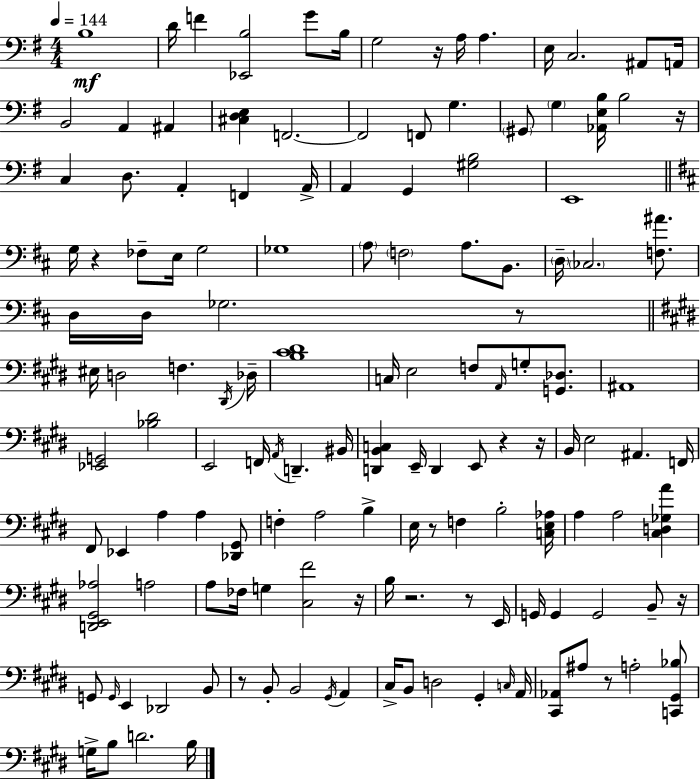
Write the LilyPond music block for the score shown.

{
  \clef bass
  \numericTimeSignature
  \time 4/4
  \key g \major
  \tempo 4 = 144
  b1\mf | d'16 f'4 <ees, b>2 g'8 b16 | g2 r16 a16 a4. | e16 c2. ais,8 a,16 | \break b,2 a,4 ais,4 | <cis d e>4 f,2.~ | f,2 f,8 g4. | \parenthesize gis,8 \parenthesize g4 <aes, e b>16 b2 r16 | \break c4 d8. a,4-. f,4 a,16-> | a,4 g,4 <gis b>2 | e,1 | \bar "||" \break \key d \major g16 r4 fes8-- e16 g2 | ges1 | \parenthesize a8 \parenthesize f2 a8. b,8. | \parenthesize d16-- \parenthesize ces2. <f ais'>8. | \break d16 d16 ges2. r8 | \bar "||" \break \key e \major eis16 d2 f4. \acciaccatura { dis,16 } des16-- | <b cis' dis'>1 | c16 e2 f8 \grace { a,16 } g8-. <g, des>8. | ais,1 | \break <ees, g,>2 <bes dis'>2 | e,2 f,16 \acciaccatura { a,16 } d,4.-- bis,16 | <d, b, c>4 e,16-- d,4 e,8 r4 r16 | b,16 e2 ais,4. f,16 | \break fis,8 ees,4 a4 a4 <des, gis,>8 | f4-. a2 b4-> | e16 r8 f4 b2-. <c e aes>16 | a4 a2 <cis d ges a'>4 | \break <d, e, gis, aes>2 a2 | a8 fes16 g4 <cis fis'>2 r16 | b16 r2. r8 e,16 | g,16 g,4 g,2 b,8-- r16 | \break g,8 \grace { g,16 } e,4 des,2 b,8 | r8 b,8-. b,2 \acciaccatura { gis,16 } a,4 | cis16-> b,8 d2 gis,4-. \grace { c16 } a,16 | <cis, aes,>8 ais8 r8 a2-. <c, gis, bes>8 | \break g16-> b8 d'2. b16 | \bar "|."
}